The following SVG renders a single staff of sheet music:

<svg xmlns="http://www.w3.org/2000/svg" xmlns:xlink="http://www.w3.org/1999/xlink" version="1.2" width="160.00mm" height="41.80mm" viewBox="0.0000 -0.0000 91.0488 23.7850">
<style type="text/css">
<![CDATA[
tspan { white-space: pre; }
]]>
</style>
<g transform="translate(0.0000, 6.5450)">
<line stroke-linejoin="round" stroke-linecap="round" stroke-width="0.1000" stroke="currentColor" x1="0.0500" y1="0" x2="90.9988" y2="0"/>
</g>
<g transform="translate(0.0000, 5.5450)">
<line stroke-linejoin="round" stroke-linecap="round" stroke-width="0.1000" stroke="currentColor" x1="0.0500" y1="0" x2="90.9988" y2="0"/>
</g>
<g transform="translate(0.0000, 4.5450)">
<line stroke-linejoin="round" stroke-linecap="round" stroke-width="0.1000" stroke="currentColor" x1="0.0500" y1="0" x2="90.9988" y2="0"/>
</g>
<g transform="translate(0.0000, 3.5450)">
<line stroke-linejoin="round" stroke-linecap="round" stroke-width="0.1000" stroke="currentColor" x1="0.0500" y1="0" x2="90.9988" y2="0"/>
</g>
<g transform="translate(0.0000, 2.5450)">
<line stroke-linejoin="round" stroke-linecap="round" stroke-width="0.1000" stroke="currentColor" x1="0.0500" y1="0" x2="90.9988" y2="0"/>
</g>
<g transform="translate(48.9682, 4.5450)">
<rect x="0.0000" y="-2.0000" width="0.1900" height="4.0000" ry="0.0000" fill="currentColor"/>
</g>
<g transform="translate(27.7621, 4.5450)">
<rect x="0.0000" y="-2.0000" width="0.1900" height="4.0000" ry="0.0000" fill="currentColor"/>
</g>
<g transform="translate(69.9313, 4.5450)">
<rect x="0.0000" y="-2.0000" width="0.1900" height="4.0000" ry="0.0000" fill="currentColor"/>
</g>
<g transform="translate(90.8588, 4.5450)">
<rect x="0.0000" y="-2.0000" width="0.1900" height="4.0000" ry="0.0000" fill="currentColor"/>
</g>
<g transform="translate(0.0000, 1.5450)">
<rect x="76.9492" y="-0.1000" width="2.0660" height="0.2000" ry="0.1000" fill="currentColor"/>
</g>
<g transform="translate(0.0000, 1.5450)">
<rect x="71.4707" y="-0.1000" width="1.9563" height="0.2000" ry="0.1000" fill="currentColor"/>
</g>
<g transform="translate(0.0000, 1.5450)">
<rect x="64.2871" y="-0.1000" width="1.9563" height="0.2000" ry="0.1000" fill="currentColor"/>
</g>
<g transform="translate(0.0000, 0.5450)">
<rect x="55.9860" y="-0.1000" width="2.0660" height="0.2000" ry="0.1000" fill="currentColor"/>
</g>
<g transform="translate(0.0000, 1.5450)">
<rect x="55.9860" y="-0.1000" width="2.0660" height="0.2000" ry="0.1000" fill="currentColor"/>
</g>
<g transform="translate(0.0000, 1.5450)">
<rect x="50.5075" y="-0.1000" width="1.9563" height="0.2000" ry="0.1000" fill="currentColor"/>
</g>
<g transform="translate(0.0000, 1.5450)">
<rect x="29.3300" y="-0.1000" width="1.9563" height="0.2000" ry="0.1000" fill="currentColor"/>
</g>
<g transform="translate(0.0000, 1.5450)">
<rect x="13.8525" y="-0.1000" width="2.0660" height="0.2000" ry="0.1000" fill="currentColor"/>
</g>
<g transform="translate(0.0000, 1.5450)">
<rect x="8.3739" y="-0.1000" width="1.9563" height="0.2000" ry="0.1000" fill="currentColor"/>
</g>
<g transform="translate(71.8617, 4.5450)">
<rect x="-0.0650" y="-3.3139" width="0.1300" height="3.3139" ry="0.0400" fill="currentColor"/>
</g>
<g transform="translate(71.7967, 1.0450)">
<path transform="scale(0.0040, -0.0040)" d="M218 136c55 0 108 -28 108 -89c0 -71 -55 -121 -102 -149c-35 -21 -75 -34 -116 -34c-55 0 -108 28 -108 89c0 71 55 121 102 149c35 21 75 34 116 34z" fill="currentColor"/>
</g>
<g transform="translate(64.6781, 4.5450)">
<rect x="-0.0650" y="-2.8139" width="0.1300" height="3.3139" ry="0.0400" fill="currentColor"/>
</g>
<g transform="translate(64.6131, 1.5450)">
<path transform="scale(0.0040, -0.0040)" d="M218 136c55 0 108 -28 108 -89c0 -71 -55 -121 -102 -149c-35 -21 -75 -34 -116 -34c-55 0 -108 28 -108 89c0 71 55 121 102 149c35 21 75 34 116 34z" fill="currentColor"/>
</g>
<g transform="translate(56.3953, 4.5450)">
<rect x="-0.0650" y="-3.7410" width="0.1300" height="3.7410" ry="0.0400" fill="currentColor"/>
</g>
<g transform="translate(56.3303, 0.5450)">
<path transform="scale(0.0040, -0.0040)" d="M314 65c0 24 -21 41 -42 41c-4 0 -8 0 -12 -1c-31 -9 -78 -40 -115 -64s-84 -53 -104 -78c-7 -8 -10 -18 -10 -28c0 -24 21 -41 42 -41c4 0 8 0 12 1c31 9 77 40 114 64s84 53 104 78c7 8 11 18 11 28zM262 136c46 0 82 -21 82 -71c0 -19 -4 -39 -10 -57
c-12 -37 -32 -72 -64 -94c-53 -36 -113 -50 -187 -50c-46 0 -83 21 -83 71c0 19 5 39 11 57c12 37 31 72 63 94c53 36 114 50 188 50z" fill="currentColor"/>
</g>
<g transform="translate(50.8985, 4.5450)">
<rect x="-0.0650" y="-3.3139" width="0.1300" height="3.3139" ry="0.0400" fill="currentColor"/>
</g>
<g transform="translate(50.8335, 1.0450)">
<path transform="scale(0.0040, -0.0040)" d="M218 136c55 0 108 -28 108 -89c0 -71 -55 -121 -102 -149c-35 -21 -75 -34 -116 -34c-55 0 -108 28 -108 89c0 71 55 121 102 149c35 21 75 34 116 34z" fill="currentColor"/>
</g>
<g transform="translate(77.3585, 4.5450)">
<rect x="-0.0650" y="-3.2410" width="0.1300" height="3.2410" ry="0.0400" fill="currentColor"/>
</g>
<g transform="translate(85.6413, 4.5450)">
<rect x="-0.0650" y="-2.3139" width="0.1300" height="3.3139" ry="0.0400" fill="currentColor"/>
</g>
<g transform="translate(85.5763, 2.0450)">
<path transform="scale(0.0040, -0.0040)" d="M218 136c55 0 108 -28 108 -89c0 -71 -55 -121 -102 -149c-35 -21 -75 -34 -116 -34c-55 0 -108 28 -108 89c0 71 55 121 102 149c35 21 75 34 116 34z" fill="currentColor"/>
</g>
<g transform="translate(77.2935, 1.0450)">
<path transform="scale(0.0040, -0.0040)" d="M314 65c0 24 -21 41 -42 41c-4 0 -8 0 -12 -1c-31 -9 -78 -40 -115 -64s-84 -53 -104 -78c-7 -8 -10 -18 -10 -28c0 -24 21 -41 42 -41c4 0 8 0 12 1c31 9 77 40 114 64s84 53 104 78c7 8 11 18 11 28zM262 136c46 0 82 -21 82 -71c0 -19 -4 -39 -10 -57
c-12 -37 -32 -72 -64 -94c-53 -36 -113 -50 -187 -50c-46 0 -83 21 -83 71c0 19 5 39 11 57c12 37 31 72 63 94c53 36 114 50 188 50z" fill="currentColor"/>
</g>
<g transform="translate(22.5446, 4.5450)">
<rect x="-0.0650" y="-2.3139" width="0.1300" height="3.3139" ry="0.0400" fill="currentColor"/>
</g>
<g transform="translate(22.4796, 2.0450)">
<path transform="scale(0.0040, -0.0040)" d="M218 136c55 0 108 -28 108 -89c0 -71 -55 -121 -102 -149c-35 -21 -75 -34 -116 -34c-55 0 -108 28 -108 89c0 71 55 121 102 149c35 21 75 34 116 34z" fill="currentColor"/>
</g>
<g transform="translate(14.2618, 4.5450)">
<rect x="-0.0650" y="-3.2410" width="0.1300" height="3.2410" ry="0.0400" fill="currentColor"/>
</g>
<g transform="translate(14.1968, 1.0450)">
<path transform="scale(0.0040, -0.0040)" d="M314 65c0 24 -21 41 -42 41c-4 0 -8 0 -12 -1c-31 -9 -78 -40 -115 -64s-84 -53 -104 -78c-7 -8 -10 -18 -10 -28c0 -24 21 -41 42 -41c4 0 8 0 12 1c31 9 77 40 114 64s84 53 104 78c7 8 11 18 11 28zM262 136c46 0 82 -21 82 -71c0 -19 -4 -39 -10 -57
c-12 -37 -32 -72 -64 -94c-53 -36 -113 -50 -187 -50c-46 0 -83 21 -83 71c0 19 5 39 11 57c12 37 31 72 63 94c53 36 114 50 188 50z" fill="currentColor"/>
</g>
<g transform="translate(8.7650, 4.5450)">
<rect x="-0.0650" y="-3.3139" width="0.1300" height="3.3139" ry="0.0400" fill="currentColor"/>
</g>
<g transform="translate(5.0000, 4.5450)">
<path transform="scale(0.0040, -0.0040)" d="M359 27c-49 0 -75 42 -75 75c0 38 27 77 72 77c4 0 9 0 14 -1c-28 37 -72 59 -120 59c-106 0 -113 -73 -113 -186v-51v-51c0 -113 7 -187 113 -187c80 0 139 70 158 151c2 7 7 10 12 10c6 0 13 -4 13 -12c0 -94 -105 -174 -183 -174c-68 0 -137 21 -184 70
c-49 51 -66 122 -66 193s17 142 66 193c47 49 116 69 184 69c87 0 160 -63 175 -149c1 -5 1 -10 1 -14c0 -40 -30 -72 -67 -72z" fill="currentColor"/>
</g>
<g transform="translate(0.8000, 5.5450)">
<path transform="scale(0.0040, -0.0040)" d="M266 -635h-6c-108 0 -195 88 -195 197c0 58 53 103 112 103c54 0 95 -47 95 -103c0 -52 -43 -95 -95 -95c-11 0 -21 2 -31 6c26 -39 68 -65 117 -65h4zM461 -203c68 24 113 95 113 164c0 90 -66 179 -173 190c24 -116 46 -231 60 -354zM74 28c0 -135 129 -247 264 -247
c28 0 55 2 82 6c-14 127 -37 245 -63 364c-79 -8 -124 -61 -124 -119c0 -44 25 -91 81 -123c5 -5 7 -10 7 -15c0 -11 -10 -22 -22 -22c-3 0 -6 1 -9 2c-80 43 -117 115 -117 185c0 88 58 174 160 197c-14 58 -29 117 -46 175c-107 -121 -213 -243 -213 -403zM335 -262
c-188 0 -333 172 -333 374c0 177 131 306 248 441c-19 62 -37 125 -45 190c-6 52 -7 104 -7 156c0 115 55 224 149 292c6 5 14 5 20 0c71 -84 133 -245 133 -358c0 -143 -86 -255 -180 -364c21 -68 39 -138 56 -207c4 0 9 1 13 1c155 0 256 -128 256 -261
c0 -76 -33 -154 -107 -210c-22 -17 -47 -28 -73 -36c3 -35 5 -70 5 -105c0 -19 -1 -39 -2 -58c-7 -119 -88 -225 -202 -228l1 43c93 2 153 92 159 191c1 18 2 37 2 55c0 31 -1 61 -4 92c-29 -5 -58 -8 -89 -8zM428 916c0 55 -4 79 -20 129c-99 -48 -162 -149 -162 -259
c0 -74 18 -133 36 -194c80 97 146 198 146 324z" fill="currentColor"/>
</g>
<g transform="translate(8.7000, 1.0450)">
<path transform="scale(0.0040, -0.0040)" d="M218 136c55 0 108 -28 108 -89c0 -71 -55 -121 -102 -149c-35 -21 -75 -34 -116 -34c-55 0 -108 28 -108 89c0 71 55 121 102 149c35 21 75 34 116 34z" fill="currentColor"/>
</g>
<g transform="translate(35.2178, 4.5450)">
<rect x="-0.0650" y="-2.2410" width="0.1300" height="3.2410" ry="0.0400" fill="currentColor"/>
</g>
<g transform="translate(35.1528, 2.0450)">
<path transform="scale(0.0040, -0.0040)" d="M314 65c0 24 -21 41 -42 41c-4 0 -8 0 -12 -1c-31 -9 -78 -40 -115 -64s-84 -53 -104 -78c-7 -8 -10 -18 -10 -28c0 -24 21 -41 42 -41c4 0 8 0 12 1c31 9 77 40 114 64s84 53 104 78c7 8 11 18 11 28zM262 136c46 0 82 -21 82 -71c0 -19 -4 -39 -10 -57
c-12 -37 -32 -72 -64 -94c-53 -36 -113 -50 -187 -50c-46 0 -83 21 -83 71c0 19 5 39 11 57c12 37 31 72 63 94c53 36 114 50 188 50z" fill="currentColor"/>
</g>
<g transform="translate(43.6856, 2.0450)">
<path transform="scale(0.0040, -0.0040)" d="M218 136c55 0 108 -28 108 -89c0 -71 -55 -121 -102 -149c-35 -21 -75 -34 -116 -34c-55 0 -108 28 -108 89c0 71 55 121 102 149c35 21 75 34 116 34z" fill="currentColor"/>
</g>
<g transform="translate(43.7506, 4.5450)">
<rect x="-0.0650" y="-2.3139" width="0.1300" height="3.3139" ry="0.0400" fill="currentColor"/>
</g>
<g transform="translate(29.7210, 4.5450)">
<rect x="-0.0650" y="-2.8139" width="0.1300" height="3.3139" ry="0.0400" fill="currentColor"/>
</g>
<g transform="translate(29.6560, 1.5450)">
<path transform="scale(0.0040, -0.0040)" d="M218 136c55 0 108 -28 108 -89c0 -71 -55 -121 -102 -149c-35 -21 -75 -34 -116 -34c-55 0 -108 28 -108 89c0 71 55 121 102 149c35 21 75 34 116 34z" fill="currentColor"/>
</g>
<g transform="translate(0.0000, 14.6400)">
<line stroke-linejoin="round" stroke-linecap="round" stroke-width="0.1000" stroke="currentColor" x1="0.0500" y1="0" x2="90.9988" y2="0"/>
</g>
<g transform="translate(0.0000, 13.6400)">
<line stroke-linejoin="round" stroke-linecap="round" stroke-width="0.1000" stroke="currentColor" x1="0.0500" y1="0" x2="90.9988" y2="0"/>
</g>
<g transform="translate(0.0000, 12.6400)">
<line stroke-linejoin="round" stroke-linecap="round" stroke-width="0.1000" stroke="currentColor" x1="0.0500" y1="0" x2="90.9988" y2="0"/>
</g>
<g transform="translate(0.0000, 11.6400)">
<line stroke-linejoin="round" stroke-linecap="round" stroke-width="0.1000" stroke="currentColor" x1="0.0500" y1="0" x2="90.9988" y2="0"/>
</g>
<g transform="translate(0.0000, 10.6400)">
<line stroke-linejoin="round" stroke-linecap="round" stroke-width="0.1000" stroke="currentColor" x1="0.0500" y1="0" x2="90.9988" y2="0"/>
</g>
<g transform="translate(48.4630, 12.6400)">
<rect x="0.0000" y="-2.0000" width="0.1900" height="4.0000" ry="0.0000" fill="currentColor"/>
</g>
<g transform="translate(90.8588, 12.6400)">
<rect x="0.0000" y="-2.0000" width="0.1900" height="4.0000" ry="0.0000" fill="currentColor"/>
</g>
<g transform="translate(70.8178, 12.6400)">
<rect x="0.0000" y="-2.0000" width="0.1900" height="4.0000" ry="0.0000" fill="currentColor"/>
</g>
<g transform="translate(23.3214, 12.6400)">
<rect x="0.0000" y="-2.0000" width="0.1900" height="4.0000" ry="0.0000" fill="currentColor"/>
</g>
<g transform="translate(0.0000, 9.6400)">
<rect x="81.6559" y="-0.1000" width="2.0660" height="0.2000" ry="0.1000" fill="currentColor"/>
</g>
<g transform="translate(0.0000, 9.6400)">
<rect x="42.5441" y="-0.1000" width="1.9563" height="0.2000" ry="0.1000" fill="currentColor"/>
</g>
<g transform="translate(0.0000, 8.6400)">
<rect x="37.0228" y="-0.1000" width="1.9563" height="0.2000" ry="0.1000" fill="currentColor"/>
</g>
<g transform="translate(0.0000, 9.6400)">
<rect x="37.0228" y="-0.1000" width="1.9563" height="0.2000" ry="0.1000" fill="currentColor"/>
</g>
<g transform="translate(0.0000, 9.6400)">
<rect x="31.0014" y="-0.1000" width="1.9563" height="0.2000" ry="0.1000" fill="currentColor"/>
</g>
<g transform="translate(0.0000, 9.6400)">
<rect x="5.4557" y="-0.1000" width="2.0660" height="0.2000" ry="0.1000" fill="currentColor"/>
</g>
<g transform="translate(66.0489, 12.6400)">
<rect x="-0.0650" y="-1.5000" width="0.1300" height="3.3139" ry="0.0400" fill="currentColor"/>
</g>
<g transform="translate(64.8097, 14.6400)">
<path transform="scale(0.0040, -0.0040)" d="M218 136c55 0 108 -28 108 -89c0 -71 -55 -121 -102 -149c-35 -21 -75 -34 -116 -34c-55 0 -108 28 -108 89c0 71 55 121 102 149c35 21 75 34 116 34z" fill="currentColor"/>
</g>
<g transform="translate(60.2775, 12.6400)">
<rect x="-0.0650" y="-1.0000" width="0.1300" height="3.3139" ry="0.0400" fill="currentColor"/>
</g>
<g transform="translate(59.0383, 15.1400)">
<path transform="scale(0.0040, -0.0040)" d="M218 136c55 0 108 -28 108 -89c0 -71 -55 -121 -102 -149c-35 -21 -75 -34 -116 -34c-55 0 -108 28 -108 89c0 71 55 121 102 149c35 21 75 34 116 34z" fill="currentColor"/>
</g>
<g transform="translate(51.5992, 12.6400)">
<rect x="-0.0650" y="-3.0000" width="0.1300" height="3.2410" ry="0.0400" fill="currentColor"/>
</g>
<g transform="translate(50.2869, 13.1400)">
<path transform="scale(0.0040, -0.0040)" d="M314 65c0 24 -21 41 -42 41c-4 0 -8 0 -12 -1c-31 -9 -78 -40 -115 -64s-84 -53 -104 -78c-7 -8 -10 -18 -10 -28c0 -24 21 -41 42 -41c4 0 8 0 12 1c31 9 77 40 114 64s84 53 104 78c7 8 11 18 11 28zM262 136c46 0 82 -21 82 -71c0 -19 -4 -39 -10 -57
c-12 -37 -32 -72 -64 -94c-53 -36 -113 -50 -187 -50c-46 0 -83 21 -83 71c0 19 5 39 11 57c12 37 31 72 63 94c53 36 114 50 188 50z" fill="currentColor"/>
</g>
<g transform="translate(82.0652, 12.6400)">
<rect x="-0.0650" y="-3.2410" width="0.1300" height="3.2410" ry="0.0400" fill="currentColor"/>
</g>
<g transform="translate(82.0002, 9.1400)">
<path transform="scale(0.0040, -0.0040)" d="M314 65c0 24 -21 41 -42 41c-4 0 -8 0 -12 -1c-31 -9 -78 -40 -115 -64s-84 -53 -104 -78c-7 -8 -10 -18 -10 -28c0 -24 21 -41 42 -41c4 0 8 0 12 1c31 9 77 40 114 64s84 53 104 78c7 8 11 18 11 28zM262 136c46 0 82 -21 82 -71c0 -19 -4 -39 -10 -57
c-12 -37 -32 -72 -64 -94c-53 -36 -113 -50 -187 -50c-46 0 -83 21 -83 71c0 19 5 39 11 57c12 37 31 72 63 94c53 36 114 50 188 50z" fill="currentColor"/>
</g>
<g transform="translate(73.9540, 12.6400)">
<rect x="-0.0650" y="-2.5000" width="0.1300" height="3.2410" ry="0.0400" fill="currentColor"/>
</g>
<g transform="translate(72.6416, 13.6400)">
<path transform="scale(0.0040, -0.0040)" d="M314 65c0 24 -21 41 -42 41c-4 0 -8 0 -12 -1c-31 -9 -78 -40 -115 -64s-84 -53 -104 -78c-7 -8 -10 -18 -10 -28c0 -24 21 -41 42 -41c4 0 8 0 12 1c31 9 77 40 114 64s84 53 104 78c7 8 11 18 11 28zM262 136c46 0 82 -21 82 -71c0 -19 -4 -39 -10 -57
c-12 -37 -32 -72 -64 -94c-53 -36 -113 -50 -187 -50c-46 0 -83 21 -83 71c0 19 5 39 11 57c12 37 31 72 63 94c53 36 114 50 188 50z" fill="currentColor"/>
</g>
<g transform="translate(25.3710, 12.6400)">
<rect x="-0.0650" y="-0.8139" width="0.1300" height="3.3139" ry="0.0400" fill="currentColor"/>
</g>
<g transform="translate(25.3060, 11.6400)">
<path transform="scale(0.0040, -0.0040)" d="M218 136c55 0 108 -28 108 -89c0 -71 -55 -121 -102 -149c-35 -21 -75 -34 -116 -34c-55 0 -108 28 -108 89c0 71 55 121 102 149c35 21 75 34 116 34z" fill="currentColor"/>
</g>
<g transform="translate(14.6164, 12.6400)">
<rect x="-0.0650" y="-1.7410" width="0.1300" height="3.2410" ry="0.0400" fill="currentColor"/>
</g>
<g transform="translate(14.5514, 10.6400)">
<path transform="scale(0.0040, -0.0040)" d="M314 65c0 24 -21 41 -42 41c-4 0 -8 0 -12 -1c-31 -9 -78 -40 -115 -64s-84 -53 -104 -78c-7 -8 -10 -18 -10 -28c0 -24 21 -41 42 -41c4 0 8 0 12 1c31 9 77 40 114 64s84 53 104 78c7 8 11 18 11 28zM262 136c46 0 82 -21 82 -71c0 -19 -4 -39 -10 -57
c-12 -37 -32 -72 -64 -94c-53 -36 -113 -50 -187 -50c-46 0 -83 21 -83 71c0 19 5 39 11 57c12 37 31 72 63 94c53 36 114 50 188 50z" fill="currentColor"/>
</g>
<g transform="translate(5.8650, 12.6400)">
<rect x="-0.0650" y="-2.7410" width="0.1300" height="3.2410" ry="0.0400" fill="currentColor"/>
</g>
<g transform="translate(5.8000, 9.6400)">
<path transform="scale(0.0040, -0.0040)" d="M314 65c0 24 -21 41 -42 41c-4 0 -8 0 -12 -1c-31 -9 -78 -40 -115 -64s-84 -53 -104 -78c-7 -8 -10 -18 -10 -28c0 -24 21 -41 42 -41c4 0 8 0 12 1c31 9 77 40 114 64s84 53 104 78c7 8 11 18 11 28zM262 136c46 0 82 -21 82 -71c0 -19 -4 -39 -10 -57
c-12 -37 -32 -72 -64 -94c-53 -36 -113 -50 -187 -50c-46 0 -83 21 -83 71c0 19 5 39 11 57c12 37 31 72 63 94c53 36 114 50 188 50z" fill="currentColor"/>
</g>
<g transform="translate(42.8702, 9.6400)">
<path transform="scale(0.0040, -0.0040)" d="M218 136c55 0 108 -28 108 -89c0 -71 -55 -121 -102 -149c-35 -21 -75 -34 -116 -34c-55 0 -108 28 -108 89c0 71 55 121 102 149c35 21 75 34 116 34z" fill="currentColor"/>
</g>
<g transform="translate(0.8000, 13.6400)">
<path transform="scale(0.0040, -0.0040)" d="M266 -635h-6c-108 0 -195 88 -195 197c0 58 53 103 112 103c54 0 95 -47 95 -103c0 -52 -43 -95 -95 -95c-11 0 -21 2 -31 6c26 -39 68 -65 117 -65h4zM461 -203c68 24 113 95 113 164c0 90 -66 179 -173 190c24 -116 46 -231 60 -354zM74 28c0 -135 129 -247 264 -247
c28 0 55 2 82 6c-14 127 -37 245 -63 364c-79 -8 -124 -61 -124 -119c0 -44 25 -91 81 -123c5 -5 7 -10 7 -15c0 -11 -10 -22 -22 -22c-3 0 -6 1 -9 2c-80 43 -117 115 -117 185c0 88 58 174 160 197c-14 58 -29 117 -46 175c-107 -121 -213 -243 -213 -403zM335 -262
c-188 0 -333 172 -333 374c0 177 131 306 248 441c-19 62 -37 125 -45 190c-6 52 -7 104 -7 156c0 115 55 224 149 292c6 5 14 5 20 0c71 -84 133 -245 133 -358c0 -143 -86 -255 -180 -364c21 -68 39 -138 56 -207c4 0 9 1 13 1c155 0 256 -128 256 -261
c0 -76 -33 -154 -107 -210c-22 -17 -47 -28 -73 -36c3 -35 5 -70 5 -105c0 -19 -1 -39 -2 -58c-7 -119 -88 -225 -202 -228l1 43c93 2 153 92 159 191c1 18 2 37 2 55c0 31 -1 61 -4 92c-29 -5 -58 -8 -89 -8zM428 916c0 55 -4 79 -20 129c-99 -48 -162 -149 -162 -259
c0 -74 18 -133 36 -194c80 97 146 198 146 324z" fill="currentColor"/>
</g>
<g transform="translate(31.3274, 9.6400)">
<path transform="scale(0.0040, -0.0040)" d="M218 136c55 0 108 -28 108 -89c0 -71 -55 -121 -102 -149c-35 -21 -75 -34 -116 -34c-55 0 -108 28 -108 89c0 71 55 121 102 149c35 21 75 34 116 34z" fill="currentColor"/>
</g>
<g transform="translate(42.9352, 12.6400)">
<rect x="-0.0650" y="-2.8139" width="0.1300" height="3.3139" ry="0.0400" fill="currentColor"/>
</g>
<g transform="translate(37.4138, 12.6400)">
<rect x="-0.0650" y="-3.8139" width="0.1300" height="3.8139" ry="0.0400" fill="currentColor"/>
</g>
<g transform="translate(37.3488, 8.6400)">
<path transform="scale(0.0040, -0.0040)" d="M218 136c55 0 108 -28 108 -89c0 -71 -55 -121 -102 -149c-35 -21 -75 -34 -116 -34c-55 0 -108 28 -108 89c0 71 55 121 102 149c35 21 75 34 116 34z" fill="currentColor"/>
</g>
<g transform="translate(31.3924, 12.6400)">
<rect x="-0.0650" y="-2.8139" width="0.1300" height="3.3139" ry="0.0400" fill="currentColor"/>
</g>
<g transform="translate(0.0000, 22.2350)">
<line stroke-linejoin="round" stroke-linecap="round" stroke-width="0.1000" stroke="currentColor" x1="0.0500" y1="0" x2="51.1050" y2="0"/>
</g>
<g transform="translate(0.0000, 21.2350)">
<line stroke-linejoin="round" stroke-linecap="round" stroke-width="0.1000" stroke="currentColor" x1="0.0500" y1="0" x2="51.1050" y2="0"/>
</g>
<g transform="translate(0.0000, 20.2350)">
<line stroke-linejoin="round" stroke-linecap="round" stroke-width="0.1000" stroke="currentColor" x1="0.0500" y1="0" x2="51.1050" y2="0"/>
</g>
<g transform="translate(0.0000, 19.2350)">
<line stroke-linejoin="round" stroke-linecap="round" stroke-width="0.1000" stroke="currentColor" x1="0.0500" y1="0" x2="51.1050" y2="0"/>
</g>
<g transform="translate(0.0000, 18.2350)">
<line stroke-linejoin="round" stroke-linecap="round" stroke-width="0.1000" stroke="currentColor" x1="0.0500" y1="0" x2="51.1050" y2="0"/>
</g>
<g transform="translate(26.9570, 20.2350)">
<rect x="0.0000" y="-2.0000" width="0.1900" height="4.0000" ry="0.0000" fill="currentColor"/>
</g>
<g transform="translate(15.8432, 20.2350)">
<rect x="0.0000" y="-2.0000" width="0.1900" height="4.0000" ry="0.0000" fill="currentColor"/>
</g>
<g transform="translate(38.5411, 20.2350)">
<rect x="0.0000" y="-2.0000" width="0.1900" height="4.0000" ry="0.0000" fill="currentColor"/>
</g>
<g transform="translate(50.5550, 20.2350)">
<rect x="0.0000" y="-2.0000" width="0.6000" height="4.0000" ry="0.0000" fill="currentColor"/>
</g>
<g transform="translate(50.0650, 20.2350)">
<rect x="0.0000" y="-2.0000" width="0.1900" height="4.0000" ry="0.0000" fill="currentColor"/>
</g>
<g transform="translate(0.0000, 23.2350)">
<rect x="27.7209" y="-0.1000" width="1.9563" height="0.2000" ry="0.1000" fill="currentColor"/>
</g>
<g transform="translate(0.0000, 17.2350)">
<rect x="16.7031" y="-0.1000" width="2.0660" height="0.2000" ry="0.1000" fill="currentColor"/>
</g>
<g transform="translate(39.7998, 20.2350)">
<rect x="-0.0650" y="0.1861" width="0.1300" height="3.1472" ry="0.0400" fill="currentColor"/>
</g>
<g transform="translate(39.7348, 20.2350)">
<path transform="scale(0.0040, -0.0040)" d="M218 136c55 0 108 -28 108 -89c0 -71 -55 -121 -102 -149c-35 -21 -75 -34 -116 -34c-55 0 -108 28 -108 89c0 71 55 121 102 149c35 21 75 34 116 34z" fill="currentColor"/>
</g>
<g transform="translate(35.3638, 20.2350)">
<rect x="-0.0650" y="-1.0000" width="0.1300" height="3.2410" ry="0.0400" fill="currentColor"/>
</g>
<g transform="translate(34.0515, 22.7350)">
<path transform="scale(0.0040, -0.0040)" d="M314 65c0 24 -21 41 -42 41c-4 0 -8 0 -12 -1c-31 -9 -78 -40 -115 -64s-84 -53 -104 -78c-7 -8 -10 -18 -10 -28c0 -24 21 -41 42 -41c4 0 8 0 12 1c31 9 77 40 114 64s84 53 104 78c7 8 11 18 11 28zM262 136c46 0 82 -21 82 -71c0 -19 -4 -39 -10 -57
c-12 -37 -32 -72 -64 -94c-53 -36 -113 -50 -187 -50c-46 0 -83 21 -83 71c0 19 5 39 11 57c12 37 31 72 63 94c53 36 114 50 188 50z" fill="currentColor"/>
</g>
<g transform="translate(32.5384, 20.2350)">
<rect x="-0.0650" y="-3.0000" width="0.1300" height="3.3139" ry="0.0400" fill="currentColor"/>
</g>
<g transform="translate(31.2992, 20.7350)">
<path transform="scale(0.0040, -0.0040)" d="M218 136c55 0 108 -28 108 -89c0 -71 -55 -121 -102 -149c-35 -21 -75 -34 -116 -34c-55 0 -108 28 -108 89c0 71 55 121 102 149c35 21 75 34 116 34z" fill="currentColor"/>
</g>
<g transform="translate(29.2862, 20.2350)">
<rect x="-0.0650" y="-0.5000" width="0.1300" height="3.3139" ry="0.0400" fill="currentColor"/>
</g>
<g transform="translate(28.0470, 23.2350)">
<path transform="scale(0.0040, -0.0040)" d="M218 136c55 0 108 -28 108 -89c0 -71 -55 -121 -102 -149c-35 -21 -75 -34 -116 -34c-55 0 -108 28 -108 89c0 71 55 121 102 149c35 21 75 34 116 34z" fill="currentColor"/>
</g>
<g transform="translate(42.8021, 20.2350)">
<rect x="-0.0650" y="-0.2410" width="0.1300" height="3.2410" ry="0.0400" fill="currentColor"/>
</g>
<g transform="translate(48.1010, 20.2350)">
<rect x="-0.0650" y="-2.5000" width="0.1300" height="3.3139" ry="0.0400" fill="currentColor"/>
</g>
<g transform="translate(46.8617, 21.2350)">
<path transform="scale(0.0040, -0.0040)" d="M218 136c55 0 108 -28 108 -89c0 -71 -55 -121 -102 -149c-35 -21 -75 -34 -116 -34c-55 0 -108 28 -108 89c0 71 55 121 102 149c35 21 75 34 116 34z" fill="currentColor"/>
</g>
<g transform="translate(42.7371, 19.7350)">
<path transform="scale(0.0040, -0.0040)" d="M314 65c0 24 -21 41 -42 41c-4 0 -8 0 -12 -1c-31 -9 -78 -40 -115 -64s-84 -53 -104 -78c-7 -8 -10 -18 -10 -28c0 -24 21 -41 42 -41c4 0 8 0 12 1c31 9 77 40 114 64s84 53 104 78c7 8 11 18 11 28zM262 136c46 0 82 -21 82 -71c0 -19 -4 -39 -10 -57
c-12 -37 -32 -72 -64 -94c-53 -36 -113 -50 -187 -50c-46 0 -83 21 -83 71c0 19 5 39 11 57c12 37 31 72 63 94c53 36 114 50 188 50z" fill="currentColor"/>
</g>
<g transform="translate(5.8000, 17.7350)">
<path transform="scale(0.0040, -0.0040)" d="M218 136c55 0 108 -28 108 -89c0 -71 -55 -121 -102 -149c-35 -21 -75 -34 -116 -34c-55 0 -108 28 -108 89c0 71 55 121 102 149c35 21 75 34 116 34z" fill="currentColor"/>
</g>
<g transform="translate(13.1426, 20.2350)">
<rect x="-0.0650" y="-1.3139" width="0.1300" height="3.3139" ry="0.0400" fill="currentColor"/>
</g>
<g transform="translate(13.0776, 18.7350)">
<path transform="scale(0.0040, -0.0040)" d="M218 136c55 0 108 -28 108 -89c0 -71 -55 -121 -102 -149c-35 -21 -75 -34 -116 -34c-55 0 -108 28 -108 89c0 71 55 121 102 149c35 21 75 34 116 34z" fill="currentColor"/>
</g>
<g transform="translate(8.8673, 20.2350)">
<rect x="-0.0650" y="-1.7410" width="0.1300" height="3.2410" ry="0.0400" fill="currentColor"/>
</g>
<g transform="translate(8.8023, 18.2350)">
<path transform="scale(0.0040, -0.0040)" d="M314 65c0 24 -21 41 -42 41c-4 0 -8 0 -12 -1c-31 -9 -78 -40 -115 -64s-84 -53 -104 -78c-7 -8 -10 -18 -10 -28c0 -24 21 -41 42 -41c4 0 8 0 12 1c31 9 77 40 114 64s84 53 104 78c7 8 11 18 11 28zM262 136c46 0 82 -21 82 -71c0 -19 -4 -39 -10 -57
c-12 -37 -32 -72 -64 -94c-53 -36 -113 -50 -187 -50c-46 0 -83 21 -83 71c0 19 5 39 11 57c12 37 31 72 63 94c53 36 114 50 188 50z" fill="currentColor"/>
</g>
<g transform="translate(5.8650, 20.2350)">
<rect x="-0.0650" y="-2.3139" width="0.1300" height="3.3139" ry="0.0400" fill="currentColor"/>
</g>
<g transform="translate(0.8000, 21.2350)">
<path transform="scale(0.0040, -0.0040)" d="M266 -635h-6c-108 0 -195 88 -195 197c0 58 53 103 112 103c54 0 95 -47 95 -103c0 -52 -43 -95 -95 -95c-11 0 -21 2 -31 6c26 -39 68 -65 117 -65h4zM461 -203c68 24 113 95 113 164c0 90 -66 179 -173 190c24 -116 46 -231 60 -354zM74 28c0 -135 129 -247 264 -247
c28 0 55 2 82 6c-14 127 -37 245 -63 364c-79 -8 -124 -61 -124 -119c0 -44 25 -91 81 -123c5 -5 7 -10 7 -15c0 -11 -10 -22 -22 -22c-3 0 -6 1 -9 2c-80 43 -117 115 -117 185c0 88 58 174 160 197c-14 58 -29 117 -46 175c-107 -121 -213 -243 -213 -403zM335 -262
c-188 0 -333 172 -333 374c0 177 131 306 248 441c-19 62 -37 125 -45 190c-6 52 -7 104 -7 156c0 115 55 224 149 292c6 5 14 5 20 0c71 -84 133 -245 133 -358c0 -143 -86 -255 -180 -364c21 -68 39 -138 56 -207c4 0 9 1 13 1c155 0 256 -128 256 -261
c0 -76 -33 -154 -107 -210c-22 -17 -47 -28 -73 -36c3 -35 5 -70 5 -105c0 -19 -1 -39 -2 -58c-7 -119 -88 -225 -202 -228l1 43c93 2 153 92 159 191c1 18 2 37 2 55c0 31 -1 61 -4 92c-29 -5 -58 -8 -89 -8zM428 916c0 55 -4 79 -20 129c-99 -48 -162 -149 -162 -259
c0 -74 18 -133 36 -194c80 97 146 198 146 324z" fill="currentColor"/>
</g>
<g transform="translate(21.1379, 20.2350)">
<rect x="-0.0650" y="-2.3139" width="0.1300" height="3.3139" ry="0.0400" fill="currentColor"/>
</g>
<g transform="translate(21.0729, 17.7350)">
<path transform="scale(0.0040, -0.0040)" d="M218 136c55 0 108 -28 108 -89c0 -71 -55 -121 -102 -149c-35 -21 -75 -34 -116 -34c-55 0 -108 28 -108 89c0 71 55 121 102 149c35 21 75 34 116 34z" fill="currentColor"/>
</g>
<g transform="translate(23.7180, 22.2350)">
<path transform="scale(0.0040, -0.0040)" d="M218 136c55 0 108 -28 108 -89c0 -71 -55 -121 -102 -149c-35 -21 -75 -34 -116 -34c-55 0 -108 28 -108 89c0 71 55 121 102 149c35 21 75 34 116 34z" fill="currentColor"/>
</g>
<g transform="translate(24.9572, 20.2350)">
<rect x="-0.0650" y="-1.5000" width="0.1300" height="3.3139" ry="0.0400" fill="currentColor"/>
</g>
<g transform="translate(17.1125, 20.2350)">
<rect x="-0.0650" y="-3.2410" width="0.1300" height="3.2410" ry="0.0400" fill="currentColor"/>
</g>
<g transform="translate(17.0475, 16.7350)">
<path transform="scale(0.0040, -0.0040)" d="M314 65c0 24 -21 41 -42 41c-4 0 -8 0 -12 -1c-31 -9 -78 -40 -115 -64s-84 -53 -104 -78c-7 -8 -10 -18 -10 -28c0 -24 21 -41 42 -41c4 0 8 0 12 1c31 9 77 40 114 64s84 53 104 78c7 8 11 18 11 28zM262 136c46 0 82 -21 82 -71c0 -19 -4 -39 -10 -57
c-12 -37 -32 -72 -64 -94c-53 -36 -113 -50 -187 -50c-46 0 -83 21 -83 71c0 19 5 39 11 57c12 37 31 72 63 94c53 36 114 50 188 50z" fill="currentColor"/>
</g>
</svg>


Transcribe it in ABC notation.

X:1
T:
M:C
L:1/8
K:C
b2 b4 g2 | a2 g4 g2 | b2 c'4 a2 | b2 b4 g2 |
a4 f4 | d2 a2 c'2 a2 | A4 D2 E2 | G4 b4 |
g2 f4 e2 | b4 g2 E2 | C2 A2 D4 | B2 c4 G2 |]